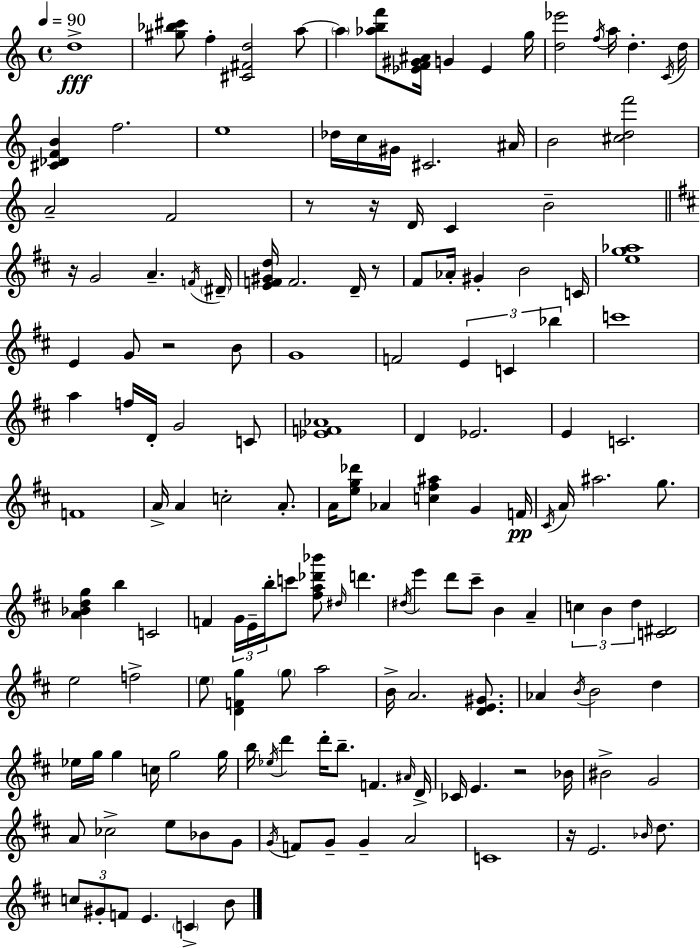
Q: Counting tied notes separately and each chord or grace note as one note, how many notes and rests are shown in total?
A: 159